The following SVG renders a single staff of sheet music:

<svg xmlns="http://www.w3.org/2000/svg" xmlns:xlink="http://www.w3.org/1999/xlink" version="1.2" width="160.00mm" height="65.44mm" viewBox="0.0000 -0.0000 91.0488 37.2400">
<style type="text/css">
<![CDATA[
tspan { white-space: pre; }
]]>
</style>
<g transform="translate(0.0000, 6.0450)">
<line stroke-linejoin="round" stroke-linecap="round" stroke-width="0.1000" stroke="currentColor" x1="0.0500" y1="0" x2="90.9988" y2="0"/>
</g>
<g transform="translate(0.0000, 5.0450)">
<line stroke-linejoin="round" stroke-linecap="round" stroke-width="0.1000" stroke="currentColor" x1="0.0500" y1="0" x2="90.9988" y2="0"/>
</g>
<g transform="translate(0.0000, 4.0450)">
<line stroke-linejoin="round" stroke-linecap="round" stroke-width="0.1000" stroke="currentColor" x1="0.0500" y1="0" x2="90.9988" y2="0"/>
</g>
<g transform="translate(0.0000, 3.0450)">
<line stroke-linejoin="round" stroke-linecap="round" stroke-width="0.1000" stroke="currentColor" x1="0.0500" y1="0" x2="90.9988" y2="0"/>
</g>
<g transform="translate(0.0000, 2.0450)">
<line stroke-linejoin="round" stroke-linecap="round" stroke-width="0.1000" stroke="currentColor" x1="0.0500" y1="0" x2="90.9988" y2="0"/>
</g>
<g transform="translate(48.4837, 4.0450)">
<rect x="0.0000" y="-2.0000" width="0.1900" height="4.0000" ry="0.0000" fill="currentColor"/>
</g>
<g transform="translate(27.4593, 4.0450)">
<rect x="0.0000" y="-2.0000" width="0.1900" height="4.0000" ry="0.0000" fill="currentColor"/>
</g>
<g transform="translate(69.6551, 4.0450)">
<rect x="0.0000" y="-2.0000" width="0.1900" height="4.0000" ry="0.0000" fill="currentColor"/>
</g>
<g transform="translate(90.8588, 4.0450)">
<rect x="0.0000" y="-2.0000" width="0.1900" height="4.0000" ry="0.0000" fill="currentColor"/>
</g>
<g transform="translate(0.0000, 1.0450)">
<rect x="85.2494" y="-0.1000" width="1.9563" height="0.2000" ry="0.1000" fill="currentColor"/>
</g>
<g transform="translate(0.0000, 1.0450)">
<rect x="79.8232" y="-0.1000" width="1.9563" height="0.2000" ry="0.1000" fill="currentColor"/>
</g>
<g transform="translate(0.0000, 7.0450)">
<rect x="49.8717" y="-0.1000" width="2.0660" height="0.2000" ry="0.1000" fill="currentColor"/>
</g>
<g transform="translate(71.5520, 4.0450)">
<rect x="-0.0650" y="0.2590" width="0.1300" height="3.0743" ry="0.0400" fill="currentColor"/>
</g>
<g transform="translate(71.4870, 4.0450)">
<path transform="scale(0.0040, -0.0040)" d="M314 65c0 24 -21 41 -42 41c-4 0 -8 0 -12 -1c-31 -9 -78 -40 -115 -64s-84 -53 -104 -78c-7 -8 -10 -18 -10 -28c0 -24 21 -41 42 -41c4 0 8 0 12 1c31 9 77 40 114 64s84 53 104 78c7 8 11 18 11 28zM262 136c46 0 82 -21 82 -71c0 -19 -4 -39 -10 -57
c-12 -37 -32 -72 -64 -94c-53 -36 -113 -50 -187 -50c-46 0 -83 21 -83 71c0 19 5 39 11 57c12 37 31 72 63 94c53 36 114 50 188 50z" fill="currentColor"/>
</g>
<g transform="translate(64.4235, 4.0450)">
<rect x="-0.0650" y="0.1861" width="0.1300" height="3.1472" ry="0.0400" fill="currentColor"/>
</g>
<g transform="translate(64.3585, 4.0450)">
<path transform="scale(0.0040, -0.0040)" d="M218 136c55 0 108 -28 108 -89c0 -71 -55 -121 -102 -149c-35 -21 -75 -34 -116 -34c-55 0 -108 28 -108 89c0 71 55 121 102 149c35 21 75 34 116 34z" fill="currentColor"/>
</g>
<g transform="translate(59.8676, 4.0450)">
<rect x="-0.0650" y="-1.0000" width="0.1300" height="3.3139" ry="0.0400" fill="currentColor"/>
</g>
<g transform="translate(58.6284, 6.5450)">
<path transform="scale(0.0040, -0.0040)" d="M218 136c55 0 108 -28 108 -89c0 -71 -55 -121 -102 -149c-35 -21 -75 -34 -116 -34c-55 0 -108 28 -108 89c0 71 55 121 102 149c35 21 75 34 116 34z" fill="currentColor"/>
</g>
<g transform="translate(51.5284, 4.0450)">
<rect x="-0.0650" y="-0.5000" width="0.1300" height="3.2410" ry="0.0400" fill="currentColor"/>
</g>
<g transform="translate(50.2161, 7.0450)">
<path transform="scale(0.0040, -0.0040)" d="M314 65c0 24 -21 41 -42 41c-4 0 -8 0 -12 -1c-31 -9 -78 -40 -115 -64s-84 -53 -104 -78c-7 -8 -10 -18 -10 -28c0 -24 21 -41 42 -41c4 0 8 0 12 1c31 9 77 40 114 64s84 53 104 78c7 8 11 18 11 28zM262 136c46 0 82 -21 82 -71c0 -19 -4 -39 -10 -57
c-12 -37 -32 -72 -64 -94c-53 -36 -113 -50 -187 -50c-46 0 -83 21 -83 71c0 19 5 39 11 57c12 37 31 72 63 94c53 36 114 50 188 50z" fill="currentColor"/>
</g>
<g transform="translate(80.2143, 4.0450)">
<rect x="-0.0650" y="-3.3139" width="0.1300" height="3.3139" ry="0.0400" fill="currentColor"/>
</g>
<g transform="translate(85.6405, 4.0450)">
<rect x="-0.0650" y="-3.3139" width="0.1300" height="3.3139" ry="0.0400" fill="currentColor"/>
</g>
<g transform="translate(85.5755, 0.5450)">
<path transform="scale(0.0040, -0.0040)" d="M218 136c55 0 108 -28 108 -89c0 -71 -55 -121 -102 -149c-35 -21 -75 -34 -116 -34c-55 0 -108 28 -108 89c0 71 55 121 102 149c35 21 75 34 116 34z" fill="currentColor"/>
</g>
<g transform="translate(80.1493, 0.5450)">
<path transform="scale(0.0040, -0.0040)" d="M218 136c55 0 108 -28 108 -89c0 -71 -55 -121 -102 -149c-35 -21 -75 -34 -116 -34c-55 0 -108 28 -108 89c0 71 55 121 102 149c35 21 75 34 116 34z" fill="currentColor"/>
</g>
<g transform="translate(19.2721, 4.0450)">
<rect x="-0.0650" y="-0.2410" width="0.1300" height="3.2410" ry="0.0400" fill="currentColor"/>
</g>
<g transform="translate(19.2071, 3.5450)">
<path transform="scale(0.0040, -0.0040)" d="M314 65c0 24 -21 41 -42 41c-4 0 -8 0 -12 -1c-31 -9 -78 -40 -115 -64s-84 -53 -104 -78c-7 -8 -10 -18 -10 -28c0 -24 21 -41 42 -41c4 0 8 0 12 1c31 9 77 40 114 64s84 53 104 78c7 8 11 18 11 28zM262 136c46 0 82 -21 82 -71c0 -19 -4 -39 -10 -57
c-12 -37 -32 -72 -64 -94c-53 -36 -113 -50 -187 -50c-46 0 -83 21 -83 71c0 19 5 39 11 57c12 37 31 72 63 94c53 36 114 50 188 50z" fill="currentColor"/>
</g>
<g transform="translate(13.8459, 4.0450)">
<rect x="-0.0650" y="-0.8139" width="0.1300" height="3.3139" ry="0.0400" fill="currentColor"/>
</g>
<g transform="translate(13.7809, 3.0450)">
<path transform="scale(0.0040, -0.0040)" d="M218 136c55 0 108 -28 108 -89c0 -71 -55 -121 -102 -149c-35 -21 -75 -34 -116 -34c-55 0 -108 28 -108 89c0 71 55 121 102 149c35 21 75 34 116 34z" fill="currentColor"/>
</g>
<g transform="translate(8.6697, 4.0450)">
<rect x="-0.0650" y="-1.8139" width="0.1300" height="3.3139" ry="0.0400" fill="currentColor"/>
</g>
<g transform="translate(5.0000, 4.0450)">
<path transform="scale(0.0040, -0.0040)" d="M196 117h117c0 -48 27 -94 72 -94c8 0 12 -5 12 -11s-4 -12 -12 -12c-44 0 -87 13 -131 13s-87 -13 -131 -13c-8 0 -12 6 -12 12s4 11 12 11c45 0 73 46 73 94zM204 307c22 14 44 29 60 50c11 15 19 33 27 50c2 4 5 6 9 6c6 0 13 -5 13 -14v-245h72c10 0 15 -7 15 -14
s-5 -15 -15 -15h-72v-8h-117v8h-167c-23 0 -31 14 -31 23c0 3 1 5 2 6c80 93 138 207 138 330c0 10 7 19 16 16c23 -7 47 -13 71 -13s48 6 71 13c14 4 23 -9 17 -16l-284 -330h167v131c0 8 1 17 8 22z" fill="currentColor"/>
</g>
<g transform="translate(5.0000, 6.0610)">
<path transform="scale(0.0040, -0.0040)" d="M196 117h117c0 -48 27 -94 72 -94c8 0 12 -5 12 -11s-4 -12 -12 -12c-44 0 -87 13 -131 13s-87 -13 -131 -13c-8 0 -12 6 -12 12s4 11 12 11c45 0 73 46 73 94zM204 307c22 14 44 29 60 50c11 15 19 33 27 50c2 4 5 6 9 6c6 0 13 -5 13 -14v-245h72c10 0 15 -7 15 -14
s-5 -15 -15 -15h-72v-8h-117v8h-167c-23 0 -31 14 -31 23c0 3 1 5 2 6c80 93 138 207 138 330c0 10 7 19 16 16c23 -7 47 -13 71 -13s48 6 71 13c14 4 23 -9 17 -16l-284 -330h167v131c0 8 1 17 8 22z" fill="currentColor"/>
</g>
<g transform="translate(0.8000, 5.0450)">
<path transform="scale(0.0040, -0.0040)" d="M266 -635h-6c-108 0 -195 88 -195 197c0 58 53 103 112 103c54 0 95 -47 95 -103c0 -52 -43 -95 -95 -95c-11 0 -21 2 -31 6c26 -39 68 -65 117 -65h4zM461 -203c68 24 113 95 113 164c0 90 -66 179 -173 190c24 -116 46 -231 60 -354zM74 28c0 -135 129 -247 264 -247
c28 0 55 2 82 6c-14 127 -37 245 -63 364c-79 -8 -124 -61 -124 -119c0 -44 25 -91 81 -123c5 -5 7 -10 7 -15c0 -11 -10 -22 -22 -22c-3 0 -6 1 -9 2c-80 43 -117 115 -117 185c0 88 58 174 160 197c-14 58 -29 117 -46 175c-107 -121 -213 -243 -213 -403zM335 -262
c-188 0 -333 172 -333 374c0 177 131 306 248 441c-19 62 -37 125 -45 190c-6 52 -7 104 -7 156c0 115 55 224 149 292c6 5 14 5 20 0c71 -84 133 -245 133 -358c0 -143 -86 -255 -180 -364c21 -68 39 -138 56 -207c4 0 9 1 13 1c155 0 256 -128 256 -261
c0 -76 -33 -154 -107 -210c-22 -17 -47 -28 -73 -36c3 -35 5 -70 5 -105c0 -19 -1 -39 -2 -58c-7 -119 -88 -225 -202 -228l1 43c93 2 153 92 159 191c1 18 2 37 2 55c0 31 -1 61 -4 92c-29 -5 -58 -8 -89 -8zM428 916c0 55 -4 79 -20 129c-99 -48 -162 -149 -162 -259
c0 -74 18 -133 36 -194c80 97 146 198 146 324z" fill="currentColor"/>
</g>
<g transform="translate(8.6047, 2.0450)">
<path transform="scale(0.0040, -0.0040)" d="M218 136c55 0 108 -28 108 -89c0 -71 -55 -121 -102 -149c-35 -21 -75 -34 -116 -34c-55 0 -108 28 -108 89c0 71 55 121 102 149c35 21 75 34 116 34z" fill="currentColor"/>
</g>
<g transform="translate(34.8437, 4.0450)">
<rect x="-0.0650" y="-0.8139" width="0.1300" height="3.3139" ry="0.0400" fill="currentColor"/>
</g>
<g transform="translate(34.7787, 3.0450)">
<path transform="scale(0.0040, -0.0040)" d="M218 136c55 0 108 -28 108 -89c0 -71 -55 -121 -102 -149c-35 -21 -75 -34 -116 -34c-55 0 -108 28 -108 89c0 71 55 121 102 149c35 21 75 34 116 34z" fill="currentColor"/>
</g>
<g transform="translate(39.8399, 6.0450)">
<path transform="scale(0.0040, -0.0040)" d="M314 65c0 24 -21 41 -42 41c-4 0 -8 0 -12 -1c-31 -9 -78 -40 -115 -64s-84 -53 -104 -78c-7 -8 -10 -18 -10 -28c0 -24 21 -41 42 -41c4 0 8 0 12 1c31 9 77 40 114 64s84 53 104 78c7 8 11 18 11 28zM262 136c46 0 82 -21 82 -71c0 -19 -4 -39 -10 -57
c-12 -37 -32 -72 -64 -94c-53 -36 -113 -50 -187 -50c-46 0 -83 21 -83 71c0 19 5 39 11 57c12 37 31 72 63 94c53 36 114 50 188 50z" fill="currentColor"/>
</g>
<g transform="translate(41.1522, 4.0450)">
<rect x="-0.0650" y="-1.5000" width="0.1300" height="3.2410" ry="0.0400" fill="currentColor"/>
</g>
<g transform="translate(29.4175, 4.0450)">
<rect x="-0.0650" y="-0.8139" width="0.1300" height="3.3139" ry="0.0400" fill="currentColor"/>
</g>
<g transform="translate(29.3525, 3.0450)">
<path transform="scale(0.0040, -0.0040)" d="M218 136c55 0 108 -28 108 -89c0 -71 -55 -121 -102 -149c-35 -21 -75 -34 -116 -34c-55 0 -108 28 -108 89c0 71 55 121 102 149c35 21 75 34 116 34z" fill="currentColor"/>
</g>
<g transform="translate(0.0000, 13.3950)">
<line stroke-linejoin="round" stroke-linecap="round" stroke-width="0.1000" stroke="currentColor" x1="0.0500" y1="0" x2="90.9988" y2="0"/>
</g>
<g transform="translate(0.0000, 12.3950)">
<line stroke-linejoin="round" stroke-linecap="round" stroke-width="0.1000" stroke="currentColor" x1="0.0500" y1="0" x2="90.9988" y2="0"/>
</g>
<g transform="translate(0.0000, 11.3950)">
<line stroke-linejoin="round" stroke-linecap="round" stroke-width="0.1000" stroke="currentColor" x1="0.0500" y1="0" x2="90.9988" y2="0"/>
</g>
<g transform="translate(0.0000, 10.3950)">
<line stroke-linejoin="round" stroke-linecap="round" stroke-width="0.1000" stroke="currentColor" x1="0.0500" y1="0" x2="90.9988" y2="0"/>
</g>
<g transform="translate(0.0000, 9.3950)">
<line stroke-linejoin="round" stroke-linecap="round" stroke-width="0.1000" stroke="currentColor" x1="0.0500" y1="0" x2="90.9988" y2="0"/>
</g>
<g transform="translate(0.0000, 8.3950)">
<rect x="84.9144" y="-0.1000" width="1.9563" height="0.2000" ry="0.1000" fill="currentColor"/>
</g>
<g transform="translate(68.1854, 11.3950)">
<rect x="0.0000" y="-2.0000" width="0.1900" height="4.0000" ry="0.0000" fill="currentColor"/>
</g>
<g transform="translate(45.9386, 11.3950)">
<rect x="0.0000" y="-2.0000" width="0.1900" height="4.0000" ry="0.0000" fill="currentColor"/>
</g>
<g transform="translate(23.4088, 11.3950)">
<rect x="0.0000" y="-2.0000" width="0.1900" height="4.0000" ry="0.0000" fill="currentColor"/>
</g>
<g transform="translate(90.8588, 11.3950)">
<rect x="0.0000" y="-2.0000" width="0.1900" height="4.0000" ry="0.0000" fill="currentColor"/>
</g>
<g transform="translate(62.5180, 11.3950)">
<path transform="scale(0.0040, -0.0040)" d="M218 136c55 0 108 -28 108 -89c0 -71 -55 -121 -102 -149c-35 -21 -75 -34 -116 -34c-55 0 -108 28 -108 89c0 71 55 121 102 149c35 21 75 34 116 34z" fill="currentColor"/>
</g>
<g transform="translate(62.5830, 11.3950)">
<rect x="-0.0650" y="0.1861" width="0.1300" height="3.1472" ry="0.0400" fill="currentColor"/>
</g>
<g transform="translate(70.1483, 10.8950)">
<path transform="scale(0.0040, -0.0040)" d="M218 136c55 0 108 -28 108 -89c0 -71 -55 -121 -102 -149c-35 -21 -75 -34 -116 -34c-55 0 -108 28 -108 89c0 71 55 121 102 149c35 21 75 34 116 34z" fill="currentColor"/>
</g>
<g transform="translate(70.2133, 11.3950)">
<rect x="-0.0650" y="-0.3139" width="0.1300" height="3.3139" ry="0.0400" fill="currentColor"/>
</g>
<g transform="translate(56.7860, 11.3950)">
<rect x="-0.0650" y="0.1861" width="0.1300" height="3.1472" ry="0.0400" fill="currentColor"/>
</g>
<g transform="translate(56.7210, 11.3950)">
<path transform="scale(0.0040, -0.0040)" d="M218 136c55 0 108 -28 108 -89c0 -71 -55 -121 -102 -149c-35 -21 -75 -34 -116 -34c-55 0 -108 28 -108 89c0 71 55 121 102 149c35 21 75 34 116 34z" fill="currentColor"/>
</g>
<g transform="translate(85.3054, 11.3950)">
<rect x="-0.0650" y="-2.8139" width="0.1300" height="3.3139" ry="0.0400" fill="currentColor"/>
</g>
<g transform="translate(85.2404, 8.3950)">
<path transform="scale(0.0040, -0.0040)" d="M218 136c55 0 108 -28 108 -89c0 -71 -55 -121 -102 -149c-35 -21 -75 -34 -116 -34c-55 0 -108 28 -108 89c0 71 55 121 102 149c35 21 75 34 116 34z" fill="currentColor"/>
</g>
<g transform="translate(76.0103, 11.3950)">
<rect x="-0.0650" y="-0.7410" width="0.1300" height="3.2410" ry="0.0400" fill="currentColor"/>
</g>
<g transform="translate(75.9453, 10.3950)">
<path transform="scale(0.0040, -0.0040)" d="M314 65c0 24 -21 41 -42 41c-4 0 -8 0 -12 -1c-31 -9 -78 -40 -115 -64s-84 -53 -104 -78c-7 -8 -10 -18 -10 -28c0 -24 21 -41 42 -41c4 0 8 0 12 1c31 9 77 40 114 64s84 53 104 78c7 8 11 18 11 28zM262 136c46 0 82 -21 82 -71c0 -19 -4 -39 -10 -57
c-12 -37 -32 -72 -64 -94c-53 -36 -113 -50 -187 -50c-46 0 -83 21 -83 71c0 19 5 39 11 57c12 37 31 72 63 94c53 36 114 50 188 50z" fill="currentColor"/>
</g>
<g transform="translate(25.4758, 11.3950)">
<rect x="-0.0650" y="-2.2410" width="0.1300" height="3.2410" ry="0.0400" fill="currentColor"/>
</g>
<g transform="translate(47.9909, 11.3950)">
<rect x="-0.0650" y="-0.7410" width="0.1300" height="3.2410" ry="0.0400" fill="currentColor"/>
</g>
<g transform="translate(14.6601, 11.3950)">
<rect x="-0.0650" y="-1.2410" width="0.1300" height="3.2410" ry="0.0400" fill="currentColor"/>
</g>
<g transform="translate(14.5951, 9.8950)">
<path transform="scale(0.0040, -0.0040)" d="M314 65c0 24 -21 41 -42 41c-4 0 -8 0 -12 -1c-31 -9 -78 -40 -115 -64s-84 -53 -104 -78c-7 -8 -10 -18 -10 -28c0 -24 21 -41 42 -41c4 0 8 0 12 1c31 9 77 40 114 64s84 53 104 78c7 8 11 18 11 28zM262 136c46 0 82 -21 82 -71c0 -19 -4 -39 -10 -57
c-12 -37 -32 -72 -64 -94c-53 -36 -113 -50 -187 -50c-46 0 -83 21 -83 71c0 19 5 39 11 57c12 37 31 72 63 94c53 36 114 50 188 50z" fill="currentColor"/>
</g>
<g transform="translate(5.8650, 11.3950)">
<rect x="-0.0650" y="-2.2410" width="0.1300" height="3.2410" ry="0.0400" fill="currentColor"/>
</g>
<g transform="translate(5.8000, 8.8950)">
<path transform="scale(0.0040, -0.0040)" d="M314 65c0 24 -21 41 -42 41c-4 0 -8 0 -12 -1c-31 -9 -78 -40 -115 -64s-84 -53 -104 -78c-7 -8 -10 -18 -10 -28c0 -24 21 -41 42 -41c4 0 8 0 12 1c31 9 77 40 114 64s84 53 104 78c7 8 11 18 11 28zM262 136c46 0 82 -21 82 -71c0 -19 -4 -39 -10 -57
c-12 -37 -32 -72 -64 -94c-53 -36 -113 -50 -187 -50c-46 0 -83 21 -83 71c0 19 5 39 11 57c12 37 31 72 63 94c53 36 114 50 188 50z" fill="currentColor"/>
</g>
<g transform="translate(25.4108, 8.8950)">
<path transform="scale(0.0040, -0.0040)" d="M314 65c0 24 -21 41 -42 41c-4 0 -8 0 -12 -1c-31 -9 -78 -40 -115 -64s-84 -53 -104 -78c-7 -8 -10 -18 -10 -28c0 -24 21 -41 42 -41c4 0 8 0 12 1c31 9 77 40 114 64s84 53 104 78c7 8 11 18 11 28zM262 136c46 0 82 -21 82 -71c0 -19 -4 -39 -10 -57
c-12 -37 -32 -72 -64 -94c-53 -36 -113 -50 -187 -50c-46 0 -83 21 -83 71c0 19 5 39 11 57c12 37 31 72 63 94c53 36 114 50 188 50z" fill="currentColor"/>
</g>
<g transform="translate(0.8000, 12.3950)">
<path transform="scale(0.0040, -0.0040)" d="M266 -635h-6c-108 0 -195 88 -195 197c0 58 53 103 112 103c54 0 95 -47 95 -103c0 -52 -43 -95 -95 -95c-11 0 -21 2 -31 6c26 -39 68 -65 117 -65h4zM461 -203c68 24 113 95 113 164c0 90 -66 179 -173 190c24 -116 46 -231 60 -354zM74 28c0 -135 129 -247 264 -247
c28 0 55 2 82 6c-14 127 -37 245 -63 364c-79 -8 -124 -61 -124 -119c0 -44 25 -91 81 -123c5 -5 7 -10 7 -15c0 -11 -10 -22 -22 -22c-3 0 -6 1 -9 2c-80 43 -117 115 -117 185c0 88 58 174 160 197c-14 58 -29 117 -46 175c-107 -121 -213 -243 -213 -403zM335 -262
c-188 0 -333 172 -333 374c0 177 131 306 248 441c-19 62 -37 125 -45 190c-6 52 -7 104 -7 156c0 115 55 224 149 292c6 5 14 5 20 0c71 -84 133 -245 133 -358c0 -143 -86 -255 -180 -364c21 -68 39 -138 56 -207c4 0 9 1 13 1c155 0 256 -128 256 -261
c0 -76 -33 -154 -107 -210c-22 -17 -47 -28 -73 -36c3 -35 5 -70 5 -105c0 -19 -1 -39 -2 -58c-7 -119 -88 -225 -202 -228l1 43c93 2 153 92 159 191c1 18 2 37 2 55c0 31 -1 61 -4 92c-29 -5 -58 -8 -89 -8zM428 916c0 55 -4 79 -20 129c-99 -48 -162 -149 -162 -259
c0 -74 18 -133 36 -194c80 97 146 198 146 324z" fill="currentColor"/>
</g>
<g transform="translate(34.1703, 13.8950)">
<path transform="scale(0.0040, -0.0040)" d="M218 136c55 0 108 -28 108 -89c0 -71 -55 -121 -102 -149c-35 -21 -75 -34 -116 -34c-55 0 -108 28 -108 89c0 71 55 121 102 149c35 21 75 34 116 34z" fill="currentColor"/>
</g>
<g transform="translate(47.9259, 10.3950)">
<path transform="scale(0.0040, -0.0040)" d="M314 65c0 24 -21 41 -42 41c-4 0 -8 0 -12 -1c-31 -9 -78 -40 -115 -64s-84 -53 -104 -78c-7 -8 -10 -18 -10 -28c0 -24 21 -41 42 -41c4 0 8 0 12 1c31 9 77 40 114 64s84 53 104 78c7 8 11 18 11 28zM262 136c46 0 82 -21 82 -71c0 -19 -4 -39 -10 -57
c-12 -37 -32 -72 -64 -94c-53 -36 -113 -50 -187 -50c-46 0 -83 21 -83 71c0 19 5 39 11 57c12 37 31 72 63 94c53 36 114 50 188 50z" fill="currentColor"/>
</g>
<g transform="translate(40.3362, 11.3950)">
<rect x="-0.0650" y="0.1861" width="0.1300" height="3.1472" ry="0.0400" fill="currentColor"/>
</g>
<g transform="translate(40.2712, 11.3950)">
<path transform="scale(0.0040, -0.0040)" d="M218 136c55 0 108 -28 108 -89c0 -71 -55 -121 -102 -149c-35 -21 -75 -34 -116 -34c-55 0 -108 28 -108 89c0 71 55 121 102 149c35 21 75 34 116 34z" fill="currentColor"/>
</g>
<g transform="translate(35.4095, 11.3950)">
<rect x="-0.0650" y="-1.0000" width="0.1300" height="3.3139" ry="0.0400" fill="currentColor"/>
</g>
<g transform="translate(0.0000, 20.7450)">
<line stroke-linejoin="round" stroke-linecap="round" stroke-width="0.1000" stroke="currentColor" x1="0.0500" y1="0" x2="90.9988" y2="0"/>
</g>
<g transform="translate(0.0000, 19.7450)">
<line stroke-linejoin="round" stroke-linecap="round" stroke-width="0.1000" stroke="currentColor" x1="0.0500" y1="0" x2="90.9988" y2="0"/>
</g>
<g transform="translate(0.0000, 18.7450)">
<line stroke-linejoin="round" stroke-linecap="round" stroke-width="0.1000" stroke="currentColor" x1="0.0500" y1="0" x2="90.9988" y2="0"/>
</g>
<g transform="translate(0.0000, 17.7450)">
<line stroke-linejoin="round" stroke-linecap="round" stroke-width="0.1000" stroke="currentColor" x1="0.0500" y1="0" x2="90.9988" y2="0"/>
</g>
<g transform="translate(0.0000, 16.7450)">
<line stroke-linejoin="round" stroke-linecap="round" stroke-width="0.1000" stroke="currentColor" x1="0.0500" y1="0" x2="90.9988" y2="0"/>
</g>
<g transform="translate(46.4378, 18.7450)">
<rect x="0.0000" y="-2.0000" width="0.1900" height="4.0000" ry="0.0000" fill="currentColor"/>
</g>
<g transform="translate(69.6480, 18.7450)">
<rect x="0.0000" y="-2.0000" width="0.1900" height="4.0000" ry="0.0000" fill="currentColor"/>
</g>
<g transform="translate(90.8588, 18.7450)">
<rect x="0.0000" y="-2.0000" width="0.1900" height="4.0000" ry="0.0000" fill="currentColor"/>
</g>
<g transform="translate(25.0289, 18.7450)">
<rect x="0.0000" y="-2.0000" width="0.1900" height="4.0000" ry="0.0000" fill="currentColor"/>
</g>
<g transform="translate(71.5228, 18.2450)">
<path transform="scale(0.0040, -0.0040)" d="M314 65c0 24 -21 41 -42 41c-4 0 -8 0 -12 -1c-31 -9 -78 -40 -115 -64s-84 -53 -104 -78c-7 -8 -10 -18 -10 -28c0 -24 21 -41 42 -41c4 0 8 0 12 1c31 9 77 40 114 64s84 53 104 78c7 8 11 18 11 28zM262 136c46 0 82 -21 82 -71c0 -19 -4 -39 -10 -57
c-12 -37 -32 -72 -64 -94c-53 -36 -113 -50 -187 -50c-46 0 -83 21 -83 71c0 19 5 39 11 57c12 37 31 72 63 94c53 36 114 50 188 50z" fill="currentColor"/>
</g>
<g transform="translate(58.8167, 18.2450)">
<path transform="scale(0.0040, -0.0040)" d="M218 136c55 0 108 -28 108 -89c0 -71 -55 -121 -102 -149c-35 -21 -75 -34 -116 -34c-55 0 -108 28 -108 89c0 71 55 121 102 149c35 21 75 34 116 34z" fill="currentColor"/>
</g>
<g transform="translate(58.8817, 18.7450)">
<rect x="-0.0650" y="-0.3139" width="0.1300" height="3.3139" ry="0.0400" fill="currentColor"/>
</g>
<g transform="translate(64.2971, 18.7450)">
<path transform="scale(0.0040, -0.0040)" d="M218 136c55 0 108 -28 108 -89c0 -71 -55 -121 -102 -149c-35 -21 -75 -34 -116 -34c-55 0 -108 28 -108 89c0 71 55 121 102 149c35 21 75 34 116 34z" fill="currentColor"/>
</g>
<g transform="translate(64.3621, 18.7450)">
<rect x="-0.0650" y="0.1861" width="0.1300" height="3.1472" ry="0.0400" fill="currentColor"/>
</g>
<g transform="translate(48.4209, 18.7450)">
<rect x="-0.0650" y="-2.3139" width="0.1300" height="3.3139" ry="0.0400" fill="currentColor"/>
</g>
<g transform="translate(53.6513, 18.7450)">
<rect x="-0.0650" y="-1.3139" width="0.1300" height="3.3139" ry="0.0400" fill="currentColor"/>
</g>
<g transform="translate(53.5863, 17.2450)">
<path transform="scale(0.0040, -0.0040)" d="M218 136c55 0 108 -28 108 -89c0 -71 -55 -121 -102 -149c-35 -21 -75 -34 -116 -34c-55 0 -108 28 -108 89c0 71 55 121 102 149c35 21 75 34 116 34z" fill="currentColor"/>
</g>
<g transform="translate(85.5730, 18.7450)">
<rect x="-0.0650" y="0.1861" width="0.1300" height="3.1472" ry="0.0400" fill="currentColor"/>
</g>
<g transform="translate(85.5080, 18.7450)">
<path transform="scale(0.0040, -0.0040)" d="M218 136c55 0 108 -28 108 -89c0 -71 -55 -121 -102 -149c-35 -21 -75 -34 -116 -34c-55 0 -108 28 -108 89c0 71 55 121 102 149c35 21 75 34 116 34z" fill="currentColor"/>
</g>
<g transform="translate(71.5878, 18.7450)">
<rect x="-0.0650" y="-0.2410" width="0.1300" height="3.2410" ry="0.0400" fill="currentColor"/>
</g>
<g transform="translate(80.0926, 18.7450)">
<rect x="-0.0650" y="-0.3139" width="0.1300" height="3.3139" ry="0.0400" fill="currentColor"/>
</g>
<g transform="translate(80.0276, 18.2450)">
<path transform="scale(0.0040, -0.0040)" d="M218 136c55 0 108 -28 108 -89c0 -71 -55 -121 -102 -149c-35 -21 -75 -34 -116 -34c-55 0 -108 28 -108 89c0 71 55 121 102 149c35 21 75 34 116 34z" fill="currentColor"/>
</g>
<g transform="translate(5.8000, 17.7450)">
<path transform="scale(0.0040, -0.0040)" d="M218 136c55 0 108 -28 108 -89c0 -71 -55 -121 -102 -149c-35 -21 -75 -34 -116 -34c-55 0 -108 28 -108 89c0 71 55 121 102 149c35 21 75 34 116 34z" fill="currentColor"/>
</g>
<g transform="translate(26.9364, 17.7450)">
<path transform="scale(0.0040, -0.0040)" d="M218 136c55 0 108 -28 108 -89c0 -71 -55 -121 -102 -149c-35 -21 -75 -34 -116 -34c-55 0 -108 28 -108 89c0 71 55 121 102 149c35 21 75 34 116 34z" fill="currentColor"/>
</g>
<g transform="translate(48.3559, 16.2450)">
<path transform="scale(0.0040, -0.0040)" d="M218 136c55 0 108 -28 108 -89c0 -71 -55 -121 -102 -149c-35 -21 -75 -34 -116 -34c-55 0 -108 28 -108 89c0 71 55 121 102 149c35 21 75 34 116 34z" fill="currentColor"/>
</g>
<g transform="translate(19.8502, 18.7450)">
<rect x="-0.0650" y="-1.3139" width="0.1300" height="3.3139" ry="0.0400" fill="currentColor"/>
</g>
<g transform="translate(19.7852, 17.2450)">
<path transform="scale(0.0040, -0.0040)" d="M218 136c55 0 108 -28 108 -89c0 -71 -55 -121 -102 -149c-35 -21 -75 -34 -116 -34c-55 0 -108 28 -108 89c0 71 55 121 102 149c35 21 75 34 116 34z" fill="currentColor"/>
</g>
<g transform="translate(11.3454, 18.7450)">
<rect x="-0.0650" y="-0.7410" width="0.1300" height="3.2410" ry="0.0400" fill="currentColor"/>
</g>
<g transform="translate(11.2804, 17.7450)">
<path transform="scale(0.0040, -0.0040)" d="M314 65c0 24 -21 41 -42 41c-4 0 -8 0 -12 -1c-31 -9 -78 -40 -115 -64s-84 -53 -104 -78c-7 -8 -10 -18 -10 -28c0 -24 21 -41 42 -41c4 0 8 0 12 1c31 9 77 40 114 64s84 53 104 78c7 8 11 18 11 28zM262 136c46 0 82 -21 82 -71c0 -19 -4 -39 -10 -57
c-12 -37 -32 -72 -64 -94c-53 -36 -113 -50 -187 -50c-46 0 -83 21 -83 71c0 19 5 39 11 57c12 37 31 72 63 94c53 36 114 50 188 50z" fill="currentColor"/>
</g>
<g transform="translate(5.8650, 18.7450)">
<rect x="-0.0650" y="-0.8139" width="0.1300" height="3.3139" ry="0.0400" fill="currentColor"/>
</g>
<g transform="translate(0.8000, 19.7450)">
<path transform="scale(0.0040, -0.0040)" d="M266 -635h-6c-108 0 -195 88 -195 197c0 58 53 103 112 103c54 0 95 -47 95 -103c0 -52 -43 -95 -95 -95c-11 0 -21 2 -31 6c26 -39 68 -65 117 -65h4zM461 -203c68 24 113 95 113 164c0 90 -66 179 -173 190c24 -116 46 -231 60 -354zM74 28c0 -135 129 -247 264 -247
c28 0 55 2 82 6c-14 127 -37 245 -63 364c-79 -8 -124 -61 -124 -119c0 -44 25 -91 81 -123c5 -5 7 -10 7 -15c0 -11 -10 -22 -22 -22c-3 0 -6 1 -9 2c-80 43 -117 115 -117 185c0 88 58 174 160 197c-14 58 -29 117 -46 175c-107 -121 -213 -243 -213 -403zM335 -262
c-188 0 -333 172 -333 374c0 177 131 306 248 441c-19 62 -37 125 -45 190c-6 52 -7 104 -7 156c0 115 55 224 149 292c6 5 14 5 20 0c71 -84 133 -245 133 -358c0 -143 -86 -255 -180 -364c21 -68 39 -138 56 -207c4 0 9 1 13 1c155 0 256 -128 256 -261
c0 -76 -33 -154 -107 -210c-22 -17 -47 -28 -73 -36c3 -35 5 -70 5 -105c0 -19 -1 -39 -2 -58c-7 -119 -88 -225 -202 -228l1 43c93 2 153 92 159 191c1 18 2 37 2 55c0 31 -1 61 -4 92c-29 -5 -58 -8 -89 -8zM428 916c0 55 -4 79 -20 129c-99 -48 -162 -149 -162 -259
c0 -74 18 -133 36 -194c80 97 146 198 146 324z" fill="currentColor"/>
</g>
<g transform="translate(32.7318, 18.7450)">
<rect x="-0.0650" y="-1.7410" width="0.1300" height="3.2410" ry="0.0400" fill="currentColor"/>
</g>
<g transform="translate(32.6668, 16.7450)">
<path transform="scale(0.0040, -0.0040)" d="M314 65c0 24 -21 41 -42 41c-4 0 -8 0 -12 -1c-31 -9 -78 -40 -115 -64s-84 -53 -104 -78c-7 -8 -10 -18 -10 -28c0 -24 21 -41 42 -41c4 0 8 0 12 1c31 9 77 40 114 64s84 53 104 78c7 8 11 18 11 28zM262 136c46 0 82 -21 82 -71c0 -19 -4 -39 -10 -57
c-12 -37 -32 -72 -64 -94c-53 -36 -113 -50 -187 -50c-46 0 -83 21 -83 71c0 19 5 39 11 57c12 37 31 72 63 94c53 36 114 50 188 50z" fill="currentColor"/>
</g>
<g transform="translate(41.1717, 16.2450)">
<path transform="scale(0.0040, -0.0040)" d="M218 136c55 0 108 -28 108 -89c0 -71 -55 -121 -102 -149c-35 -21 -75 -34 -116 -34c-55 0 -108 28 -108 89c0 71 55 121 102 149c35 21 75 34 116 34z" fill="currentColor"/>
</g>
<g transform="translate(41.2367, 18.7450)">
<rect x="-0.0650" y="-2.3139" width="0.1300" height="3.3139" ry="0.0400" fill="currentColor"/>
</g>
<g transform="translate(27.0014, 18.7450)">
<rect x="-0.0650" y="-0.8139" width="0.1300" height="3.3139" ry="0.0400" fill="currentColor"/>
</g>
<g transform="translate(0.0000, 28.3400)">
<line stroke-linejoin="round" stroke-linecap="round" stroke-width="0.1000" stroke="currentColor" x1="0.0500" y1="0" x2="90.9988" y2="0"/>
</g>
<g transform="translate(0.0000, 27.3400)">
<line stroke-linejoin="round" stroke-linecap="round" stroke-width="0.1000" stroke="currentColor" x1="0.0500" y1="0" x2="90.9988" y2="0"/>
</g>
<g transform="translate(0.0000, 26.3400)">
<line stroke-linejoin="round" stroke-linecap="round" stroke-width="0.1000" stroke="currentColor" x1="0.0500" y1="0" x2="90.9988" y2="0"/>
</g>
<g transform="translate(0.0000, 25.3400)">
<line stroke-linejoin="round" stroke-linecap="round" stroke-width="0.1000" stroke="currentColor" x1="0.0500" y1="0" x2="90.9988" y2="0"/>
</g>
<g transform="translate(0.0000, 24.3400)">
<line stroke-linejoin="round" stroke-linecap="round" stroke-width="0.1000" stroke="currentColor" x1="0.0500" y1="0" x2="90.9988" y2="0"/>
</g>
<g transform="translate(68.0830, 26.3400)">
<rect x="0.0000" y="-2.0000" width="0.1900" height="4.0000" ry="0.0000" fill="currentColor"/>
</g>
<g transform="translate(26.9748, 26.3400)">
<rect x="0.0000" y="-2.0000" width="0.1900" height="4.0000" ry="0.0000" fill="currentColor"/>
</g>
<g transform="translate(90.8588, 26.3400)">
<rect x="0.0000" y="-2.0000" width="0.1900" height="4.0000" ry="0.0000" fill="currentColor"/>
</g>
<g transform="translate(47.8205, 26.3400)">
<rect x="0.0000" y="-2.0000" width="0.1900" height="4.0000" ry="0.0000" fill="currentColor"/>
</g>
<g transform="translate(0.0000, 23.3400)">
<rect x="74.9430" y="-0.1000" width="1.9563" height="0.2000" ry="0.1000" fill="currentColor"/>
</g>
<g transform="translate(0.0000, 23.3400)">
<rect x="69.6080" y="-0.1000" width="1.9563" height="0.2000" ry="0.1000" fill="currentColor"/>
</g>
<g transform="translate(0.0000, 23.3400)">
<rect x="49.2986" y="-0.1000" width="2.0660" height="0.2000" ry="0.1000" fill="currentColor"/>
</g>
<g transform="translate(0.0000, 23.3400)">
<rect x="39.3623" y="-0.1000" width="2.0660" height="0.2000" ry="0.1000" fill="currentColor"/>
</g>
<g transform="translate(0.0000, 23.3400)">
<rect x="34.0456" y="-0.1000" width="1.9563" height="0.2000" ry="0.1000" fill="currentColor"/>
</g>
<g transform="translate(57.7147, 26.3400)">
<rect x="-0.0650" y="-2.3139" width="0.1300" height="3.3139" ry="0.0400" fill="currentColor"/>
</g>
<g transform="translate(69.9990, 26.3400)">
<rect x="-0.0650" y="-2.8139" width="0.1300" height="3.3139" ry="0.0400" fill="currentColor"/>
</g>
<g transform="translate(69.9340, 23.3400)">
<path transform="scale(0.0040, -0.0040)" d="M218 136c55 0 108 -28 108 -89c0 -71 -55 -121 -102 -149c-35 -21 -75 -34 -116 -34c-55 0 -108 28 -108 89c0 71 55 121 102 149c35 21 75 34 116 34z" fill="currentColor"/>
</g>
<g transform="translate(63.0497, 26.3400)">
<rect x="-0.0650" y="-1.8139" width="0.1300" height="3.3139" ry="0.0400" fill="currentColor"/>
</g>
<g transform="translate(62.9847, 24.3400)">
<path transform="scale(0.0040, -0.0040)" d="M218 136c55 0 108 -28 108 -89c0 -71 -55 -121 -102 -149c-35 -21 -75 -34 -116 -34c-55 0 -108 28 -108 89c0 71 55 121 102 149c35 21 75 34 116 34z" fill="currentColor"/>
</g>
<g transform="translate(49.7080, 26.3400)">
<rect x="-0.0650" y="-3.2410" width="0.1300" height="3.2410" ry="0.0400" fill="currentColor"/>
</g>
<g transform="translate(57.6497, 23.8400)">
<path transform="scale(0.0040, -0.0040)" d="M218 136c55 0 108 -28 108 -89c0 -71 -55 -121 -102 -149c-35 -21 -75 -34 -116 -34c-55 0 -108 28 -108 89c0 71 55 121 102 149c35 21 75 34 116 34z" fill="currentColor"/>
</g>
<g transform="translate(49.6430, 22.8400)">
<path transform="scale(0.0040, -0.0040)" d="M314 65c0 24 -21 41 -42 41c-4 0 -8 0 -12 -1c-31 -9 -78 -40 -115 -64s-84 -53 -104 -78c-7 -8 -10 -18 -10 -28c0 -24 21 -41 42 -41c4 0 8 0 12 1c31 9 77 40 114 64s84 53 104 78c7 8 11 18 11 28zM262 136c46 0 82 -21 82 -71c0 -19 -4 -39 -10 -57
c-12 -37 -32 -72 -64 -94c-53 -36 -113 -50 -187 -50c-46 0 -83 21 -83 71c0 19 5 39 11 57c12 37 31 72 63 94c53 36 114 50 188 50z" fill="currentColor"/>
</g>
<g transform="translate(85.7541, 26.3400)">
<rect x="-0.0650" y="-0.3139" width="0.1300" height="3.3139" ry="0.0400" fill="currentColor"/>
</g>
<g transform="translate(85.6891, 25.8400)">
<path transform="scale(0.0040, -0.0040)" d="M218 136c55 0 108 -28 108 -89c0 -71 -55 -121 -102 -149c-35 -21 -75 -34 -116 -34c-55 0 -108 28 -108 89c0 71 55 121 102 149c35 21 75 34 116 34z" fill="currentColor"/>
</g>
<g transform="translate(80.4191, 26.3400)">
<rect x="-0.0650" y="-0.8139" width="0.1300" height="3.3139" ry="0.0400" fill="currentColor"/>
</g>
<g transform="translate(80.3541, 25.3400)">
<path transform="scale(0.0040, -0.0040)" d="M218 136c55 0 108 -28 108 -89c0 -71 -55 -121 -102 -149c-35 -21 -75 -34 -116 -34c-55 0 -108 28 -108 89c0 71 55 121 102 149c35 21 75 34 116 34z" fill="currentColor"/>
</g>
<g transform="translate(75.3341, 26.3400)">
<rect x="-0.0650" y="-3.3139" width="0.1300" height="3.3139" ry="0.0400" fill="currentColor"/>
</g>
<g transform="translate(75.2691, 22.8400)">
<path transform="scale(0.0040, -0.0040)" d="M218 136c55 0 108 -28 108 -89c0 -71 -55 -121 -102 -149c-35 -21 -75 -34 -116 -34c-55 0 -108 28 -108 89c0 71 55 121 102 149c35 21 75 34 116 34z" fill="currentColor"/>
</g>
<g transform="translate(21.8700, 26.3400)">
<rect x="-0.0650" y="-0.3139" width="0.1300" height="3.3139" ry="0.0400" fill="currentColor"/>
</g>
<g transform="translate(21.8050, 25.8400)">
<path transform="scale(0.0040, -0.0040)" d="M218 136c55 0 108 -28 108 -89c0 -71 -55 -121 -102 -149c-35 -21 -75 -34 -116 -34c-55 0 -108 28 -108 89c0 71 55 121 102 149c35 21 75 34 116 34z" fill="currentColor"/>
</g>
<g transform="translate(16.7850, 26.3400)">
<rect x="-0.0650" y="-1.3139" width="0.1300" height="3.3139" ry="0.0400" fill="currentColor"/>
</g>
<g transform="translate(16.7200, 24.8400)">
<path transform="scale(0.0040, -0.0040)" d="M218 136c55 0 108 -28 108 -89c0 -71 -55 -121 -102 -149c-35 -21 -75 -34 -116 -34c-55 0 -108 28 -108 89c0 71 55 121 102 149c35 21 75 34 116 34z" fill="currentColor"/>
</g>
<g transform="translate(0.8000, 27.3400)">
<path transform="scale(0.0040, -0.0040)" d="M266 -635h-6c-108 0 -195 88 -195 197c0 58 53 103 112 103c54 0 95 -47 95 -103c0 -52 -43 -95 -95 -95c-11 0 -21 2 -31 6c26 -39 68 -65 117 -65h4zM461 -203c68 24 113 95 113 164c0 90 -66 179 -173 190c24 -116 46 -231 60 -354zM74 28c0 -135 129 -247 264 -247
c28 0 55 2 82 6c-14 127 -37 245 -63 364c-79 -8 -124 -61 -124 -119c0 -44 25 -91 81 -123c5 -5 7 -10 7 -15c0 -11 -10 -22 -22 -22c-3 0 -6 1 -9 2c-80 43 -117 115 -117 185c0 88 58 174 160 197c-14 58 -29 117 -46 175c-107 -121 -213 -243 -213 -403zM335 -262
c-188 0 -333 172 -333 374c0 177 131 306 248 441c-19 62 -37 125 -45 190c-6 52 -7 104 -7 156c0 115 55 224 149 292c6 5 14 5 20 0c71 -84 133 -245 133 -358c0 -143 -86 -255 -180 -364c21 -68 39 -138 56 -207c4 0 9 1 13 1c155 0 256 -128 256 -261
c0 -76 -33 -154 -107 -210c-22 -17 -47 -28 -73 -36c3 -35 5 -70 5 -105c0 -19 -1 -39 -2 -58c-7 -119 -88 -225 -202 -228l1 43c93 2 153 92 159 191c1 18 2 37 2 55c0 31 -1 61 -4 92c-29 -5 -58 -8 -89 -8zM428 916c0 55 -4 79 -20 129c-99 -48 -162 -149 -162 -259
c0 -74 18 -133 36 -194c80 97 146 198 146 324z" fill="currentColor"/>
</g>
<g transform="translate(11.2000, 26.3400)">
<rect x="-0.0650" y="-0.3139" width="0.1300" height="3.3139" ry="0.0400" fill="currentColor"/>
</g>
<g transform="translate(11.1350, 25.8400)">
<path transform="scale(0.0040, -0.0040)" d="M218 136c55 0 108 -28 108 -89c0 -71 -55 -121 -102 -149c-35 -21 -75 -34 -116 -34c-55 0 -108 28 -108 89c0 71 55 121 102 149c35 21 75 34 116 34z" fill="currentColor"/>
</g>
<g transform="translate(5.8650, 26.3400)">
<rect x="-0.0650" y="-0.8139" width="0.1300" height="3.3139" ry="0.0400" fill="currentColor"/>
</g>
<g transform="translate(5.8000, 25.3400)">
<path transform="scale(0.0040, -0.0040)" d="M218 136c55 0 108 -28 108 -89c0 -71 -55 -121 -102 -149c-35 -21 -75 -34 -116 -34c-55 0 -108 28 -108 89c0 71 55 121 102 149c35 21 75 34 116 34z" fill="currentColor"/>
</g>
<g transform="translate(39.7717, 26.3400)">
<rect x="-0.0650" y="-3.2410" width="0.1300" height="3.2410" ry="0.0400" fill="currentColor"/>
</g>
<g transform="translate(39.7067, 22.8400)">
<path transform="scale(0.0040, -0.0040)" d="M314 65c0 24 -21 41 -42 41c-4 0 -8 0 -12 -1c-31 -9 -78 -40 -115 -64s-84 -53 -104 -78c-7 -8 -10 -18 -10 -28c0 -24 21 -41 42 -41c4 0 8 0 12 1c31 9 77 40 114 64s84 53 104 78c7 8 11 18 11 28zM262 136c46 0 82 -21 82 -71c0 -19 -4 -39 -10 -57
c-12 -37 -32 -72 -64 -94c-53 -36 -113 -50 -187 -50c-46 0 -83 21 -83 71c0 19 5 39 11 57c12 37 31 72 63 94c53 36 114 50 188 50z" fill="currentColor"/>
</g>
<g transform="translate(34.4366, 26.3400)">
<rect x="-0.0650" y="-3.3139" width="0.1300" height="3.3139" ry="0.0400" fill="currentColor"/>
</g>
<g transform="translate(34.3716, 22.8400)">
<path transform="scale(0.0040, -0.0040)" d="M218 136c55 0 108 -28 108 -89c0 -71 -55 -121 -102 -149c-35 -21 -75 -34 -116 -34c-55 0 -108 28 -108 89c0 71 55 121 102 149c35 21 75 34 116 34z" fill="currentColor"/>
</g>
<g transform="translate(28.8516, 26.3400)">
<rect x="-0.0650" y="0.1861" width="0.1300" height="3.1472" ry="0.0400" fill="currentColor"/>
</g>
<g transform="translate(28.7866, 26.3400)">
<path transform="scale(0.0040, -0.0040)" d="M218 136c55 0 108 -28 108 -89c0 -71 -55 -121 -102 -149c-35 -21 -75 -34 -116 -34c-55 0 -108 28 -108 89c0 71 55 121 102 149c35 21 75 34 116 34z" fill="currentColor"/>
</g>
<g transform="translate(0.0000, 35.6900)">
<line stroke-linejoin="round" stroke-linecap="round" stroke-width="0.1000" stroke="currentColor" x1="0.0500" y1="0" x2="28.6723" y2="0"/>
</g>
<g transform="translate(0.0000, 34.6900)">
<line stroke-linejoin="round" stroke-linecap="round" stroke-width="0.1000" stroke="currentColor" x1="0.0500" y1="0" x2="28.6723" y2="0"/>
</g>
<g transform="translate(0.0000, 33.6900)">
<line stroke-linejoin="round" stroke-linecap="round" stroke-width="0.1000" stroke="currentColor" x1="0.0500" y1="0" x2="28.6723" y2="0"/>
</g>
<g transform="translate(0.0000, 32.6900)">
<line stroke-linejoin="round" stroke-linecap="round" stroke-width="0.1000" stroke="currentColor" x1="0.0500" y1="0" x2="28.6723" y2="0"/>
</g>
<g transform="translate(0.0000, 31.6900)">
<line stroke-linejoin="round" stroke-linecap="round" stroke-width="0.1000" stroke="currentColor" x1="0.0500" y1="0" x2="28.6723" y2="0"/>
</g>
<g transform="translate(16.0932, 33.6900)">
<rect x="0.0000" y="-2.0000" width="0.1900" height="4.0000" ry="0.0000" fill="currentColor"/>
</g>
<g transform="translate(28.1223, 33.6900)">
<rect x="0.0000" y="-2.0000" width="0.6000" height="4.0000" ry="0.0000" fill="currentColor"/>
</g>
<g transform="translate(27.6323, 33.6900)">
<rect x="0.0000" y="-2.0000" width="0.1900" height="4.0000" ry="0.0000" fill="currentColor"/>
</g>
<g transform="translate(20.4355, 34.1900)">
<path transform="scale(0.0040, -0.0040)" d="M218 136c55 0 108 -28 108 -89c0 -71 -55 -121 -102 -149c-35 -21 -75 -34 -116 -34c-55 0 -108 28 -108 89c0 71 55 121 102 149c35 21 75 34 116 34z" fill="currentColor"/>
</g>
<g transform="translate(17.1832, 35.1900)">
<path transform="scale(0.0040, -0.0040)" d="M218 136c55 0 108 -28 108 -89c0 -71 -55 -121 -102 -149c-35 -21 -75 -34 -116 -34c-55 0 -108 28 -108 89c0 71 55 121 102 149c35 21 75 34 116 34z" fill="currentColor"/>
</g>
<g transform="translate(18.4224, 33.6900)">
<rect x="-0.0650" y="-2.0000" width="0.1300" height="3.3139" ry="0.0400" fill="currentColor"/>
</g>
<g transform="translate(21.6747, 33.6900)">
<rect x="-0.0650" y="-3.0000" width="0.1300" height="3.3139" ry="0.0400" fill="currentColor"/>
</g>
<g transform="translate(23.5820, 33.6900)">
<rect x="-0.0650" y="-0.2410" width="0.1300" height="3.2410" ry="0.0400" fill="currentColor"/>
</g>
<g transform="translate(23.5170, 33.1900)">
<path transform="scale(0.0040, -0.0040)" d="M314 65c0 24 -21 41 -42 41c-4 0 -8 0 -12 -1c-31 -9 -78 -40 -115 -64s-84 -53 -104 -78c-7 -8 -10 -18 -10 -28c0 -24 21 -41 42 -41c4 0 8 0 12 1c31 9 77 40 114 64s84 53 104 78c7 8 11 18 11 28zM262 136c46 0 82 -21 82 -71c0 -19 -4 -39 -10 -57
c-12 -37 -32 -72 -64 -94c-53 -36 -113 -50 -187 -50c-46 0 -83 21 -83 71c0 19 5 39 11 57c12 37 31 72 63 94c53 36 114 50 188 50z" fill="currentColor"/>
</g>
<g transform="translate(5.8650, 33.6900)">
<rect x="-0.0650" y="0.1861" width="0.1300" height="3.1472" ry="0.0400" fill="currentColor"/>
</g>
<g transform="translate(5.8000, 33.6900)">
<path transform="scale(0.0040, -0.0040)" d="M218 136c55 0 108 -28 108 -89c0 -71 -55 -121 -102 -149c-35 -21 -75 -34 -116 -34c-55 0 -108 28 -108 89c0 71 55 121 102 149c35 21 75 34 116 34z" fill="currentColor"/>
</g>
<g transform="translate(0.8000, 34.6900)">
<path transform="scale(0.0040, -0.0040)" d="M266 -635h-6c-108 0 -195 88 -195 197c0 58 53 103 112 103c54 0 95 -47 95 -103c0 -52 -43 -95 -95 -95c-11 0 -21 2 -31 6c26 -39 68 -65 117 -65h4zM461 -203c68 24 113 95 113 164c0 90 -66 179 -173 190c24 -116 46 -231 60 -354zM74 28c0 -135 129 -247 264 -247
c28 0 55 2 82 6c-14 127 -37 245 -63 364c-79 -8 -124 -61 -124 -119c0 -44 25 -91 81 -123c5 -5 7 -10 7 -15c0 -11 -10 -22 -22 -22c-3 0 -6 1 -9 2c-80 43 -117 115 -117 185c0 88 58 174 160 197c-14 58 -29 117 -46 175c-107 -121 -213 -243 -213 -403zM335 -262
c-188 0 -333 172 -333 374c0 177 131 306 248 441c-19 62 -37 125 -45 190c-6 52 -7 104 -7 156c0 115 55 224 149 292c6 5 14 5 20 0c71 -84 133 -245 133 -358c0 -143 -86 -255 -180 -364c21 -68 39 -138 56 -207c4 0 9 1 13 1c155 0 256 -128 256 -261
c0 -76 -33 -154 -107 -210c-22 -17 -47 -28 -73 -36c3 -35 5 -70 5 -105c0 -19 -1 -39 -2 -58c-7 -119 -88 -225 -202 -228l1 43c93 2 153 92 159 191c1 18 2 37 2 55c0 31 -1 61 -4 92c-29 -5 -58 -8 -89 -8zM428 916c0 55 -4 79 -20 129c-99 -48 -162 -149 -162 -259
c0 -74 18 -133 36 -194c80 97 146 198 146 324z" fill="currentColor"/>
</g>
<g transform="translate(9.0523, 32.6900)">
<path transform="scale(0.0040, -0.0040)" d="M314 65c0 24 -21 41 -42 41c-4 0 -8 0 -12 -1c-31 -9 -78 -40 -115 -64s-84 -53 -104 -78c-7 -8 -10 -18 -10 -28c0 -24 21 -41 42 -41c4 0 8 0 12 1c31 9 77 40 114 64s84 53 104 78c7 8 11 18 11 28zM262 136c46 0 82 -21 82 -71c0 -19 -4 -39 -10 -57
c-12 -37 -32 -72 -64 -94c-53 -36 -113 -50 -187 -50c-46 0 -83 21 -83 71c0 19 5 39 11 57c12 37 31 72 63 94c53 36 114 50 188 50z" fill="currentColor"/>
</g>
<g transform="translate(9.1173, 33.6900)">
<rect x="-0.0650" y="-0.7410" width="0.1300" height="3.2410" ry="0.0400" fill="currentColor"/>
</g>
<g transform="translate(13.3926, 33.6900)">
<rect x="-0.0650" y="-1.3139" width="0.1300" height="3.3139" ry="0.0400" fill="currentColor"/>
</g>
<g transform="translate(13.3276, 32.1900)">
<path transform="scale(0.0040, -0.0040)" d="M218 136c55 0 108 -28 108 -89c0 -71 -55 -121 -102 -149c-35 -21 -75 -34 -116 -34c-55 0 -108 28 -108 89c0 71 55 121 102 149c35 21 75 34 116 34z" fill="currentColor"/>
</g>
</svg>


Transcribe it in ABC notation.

X:1
T:
M:4/4
L:1/8
K:C
f2 d2 c4 | d2 d2 E4 | C4 D2 B2 | B4 b2 b2 |
g4 e4 | g4 D2 B2 | d4 B2 B2 | c2 d4 a2 |
d2 d4 e2 | d2 f4 g2 | g2 e2 c2 B2 | c4 c2 B2 |
d2 c2 e2 c2 | B2 b2 b4 | b4 g2 f2 | a2 b2 d2 c2 |
B2 d4 e2 | F2 A2 c4 |]